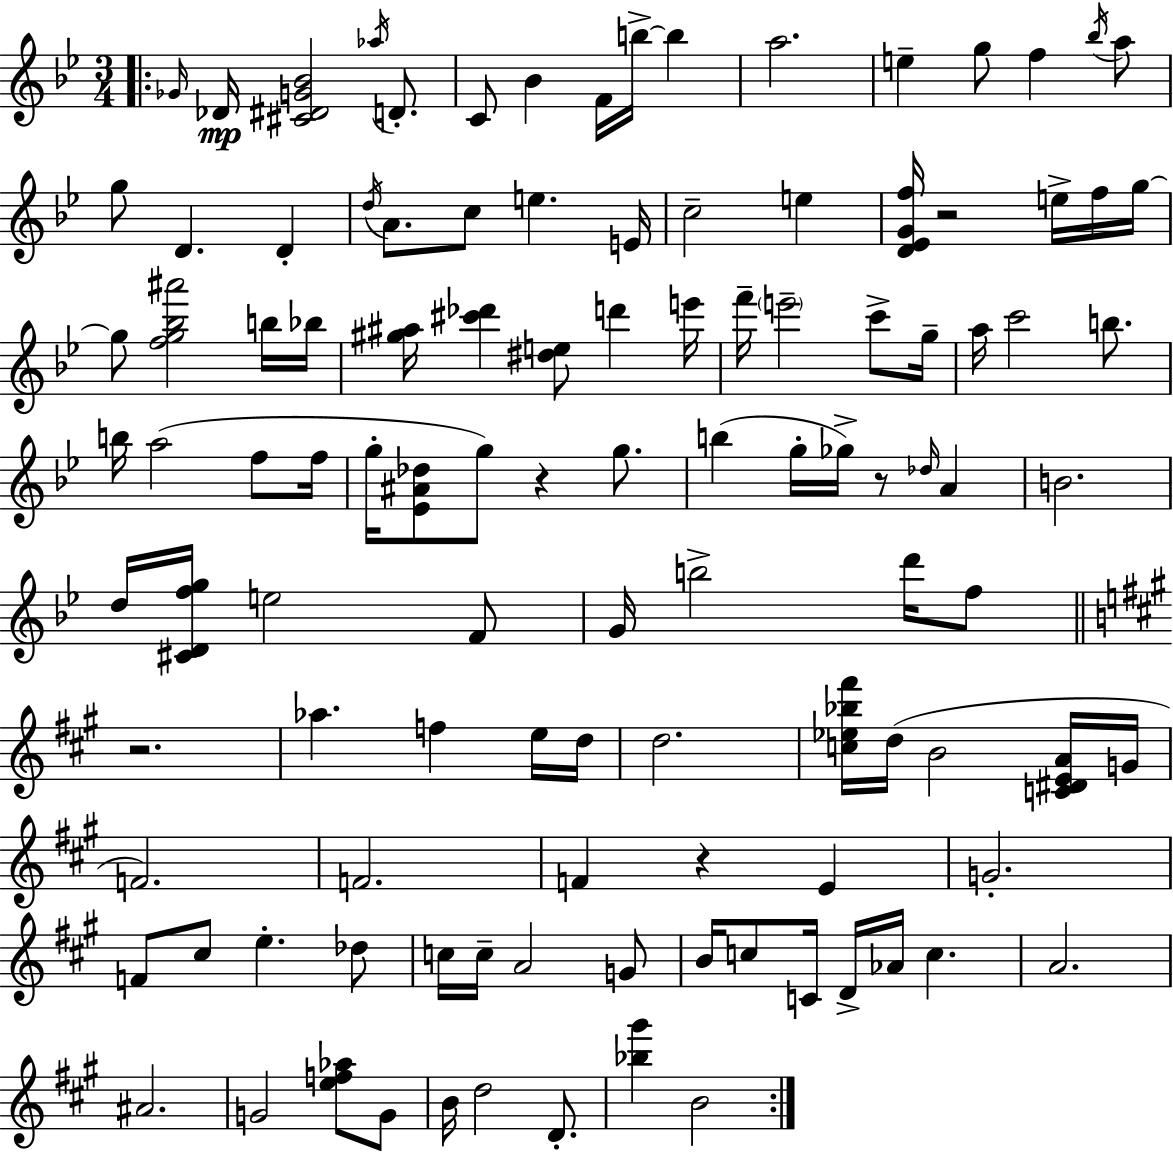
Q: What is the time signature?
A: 3/4